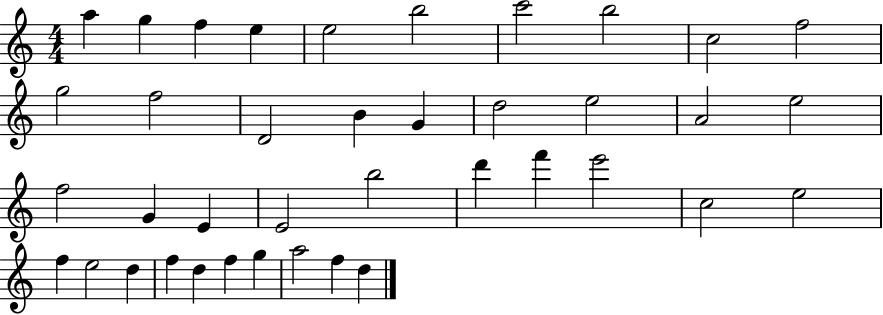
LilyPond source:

{
  \clef treble
  \numericTimeSignature
  \time 4/4
  \key c \major
  a''4 g''4 f''4 e''4 | e''2 b''2 | c'''2 b''2 | c''2 f''2 | \break g''2 f''2 | d'2 b'4 g'4 | d''2 e''2 | a'2 e''2 | \break f''2 g'4 e'4 | e'2 b''2 | d'''4 f'''4 e'''2 | c''2 e''2 | \break f''4 e''2 d''4 | f''4 d''4 f''4 g''4 | a''2 f''4 d''4 | \bar "|."
}